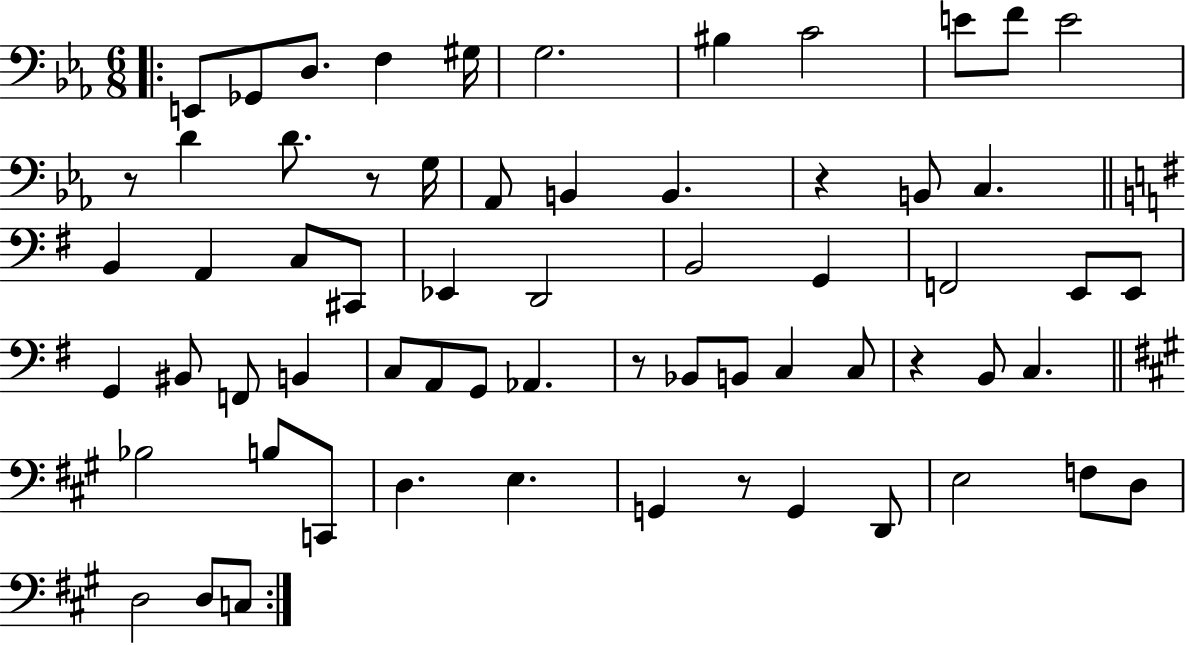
E2/e Gb2/e D3/e. F3/q G#3/s G3/h. B#3/q C4/h E4/e F4/e E4/h R/e D4/q D4/e. R/e G3/s Ab2/e B2/q B2/q. R/q B2/e C3/q. B2/q A2/q C3/e C#2/e Eb2/q D2/h B2/h G2/q F2/h E2/e E2/e G2/q B#2/e F2/e B2/q C3/e A2/e G2/e Ab2/q. R/e Bb2/e B2/e C3/q C3/e R/q B2/e C3/q. Bb3/h B3/e C2/e D3/q. E3/q. G2/q R/e G2/q D2/e E3/h F3/e D3/e D3/h D3/e C3/e